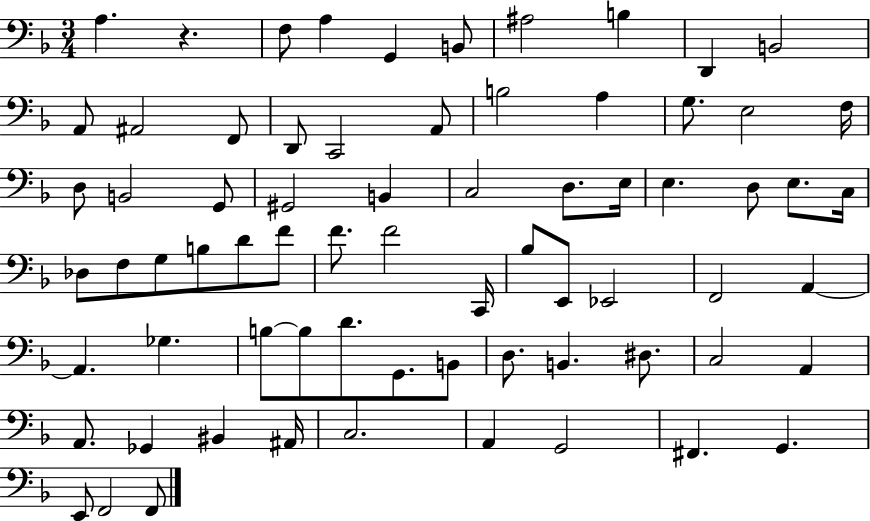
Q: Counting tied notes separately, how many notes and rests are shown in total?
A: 71